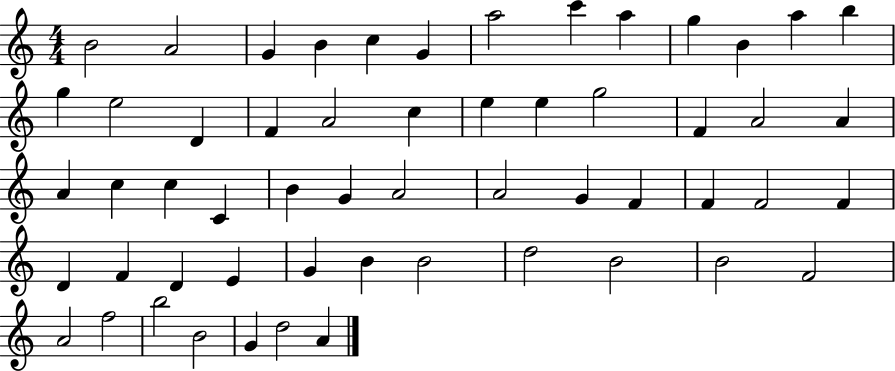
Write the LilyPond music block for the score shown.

{
  \clef treble
  \numericTimeSignature
  \time 4/4
  \key c \major
  b'2 a'2 | g'4 b'4 c''4 g'4 | a''2 c'''4 a''4 | g''4 b'4 a''4 b''4 | \break g''4 e''2 d'4 | f'4 a'2 c''4 | e''4 e''4 g''2 | f'4 a'2 a'4 | \break a'4 c''4 c''4 c'4 | b'4 g'4 a'2 | a'2 g'4 f'4 | f'4 f'2 f'4 | \break d'4 f'4 d'4 e'4 | g'4 b'4 b'2 | d''2 b'2 | b'2 f'2 | \break a'2 f''2 | b''2 b'2 | g'4 d''2 a'4 | \bar "|."
}